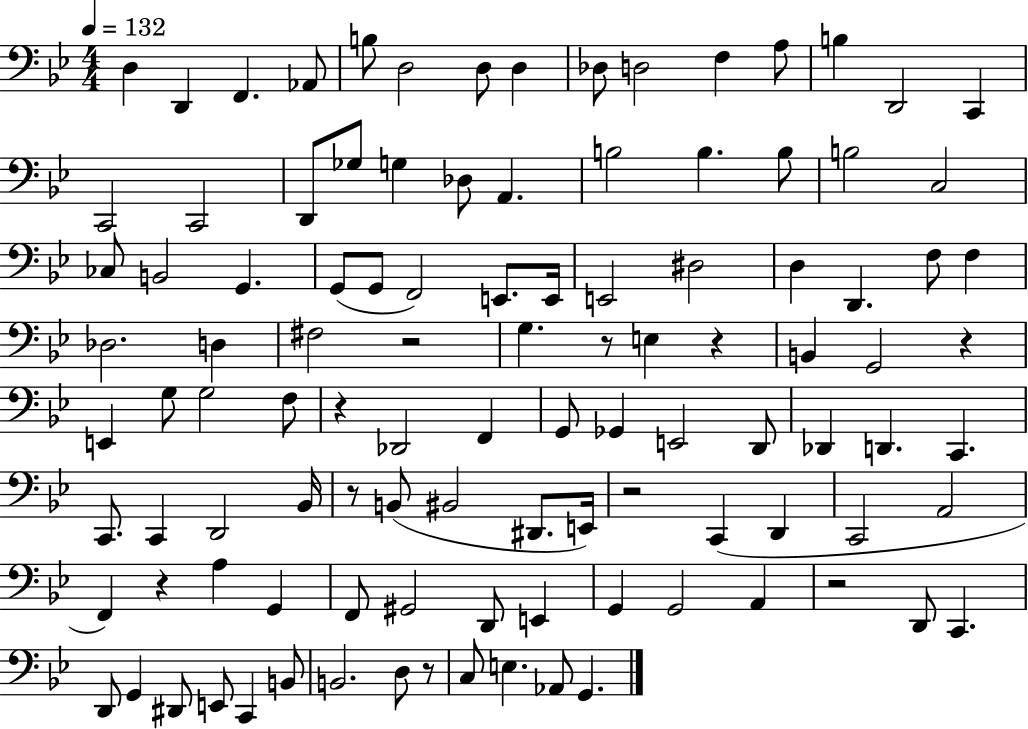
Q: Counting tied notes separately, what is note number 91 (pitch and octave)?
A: B2